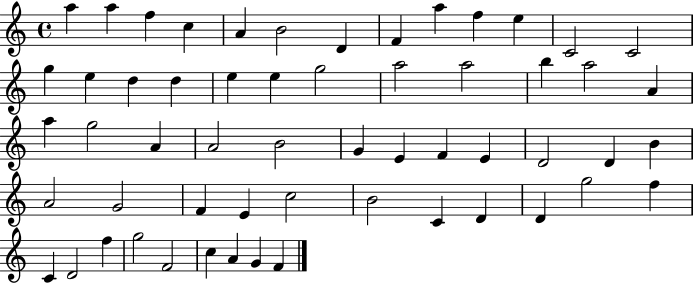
A5/q A5/q F5/q C5/q A4/q B4/h D4/q F4/q A5/q F5/q E5/q C4/h C4/h G5/q E5/q D5/q D5/q E5/q E5/q G5/h A5/h A5/h B5/q A5/h A4/q A5/q G5/h A4/q A4/h B4/h G4/q E4/q F4/q E4/q D4/h D4/q B4/q A4/h G4/h F4/q E4/q C5/h B4/h C4/q D4/q D4/q G5/h F5/q C4/q D4/h F5/q G5/h F4/h C5/q A4/q G4/q F4/q